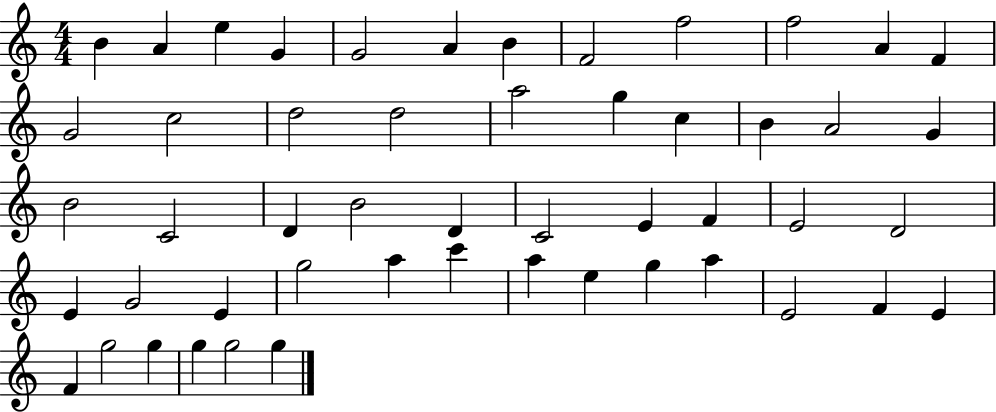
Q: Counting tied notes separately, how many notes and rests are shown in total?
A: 51